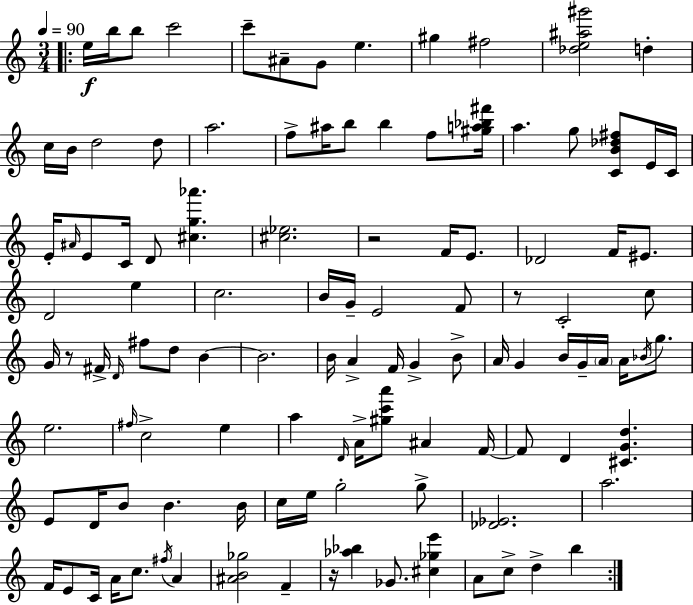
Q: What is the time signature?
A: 3/4